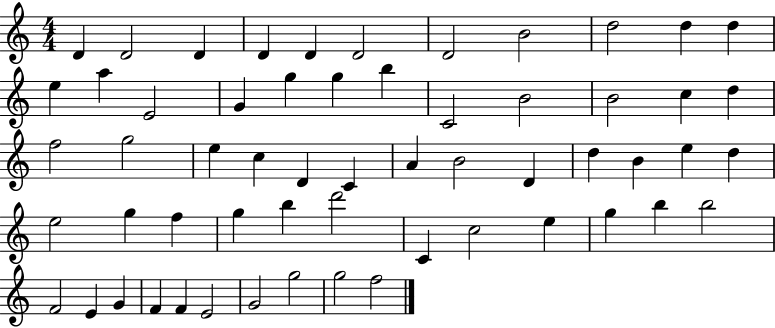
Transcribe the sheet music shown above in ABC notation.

X:1
T:
M:4/4
L:1/8
K:C
D2 D4 D2 | D2 D2 D4 | D4 B4 | d4 d2 d2 |
e2 a2 E4 | G2 g2 g2 b2 | C4 B4 | B4 c2 d2 |
f4 g4 | e2 c2 D2 C2 | A2 B4 D2 | d2 B2 e2 d2 |
e4 g2 f2 | g2 b2 d'4 | C2 c4 e2 | g2 b2 b4 |
F4 E2 G2 | F2 F2 E4 | G4 g4 | g4 f4 |]